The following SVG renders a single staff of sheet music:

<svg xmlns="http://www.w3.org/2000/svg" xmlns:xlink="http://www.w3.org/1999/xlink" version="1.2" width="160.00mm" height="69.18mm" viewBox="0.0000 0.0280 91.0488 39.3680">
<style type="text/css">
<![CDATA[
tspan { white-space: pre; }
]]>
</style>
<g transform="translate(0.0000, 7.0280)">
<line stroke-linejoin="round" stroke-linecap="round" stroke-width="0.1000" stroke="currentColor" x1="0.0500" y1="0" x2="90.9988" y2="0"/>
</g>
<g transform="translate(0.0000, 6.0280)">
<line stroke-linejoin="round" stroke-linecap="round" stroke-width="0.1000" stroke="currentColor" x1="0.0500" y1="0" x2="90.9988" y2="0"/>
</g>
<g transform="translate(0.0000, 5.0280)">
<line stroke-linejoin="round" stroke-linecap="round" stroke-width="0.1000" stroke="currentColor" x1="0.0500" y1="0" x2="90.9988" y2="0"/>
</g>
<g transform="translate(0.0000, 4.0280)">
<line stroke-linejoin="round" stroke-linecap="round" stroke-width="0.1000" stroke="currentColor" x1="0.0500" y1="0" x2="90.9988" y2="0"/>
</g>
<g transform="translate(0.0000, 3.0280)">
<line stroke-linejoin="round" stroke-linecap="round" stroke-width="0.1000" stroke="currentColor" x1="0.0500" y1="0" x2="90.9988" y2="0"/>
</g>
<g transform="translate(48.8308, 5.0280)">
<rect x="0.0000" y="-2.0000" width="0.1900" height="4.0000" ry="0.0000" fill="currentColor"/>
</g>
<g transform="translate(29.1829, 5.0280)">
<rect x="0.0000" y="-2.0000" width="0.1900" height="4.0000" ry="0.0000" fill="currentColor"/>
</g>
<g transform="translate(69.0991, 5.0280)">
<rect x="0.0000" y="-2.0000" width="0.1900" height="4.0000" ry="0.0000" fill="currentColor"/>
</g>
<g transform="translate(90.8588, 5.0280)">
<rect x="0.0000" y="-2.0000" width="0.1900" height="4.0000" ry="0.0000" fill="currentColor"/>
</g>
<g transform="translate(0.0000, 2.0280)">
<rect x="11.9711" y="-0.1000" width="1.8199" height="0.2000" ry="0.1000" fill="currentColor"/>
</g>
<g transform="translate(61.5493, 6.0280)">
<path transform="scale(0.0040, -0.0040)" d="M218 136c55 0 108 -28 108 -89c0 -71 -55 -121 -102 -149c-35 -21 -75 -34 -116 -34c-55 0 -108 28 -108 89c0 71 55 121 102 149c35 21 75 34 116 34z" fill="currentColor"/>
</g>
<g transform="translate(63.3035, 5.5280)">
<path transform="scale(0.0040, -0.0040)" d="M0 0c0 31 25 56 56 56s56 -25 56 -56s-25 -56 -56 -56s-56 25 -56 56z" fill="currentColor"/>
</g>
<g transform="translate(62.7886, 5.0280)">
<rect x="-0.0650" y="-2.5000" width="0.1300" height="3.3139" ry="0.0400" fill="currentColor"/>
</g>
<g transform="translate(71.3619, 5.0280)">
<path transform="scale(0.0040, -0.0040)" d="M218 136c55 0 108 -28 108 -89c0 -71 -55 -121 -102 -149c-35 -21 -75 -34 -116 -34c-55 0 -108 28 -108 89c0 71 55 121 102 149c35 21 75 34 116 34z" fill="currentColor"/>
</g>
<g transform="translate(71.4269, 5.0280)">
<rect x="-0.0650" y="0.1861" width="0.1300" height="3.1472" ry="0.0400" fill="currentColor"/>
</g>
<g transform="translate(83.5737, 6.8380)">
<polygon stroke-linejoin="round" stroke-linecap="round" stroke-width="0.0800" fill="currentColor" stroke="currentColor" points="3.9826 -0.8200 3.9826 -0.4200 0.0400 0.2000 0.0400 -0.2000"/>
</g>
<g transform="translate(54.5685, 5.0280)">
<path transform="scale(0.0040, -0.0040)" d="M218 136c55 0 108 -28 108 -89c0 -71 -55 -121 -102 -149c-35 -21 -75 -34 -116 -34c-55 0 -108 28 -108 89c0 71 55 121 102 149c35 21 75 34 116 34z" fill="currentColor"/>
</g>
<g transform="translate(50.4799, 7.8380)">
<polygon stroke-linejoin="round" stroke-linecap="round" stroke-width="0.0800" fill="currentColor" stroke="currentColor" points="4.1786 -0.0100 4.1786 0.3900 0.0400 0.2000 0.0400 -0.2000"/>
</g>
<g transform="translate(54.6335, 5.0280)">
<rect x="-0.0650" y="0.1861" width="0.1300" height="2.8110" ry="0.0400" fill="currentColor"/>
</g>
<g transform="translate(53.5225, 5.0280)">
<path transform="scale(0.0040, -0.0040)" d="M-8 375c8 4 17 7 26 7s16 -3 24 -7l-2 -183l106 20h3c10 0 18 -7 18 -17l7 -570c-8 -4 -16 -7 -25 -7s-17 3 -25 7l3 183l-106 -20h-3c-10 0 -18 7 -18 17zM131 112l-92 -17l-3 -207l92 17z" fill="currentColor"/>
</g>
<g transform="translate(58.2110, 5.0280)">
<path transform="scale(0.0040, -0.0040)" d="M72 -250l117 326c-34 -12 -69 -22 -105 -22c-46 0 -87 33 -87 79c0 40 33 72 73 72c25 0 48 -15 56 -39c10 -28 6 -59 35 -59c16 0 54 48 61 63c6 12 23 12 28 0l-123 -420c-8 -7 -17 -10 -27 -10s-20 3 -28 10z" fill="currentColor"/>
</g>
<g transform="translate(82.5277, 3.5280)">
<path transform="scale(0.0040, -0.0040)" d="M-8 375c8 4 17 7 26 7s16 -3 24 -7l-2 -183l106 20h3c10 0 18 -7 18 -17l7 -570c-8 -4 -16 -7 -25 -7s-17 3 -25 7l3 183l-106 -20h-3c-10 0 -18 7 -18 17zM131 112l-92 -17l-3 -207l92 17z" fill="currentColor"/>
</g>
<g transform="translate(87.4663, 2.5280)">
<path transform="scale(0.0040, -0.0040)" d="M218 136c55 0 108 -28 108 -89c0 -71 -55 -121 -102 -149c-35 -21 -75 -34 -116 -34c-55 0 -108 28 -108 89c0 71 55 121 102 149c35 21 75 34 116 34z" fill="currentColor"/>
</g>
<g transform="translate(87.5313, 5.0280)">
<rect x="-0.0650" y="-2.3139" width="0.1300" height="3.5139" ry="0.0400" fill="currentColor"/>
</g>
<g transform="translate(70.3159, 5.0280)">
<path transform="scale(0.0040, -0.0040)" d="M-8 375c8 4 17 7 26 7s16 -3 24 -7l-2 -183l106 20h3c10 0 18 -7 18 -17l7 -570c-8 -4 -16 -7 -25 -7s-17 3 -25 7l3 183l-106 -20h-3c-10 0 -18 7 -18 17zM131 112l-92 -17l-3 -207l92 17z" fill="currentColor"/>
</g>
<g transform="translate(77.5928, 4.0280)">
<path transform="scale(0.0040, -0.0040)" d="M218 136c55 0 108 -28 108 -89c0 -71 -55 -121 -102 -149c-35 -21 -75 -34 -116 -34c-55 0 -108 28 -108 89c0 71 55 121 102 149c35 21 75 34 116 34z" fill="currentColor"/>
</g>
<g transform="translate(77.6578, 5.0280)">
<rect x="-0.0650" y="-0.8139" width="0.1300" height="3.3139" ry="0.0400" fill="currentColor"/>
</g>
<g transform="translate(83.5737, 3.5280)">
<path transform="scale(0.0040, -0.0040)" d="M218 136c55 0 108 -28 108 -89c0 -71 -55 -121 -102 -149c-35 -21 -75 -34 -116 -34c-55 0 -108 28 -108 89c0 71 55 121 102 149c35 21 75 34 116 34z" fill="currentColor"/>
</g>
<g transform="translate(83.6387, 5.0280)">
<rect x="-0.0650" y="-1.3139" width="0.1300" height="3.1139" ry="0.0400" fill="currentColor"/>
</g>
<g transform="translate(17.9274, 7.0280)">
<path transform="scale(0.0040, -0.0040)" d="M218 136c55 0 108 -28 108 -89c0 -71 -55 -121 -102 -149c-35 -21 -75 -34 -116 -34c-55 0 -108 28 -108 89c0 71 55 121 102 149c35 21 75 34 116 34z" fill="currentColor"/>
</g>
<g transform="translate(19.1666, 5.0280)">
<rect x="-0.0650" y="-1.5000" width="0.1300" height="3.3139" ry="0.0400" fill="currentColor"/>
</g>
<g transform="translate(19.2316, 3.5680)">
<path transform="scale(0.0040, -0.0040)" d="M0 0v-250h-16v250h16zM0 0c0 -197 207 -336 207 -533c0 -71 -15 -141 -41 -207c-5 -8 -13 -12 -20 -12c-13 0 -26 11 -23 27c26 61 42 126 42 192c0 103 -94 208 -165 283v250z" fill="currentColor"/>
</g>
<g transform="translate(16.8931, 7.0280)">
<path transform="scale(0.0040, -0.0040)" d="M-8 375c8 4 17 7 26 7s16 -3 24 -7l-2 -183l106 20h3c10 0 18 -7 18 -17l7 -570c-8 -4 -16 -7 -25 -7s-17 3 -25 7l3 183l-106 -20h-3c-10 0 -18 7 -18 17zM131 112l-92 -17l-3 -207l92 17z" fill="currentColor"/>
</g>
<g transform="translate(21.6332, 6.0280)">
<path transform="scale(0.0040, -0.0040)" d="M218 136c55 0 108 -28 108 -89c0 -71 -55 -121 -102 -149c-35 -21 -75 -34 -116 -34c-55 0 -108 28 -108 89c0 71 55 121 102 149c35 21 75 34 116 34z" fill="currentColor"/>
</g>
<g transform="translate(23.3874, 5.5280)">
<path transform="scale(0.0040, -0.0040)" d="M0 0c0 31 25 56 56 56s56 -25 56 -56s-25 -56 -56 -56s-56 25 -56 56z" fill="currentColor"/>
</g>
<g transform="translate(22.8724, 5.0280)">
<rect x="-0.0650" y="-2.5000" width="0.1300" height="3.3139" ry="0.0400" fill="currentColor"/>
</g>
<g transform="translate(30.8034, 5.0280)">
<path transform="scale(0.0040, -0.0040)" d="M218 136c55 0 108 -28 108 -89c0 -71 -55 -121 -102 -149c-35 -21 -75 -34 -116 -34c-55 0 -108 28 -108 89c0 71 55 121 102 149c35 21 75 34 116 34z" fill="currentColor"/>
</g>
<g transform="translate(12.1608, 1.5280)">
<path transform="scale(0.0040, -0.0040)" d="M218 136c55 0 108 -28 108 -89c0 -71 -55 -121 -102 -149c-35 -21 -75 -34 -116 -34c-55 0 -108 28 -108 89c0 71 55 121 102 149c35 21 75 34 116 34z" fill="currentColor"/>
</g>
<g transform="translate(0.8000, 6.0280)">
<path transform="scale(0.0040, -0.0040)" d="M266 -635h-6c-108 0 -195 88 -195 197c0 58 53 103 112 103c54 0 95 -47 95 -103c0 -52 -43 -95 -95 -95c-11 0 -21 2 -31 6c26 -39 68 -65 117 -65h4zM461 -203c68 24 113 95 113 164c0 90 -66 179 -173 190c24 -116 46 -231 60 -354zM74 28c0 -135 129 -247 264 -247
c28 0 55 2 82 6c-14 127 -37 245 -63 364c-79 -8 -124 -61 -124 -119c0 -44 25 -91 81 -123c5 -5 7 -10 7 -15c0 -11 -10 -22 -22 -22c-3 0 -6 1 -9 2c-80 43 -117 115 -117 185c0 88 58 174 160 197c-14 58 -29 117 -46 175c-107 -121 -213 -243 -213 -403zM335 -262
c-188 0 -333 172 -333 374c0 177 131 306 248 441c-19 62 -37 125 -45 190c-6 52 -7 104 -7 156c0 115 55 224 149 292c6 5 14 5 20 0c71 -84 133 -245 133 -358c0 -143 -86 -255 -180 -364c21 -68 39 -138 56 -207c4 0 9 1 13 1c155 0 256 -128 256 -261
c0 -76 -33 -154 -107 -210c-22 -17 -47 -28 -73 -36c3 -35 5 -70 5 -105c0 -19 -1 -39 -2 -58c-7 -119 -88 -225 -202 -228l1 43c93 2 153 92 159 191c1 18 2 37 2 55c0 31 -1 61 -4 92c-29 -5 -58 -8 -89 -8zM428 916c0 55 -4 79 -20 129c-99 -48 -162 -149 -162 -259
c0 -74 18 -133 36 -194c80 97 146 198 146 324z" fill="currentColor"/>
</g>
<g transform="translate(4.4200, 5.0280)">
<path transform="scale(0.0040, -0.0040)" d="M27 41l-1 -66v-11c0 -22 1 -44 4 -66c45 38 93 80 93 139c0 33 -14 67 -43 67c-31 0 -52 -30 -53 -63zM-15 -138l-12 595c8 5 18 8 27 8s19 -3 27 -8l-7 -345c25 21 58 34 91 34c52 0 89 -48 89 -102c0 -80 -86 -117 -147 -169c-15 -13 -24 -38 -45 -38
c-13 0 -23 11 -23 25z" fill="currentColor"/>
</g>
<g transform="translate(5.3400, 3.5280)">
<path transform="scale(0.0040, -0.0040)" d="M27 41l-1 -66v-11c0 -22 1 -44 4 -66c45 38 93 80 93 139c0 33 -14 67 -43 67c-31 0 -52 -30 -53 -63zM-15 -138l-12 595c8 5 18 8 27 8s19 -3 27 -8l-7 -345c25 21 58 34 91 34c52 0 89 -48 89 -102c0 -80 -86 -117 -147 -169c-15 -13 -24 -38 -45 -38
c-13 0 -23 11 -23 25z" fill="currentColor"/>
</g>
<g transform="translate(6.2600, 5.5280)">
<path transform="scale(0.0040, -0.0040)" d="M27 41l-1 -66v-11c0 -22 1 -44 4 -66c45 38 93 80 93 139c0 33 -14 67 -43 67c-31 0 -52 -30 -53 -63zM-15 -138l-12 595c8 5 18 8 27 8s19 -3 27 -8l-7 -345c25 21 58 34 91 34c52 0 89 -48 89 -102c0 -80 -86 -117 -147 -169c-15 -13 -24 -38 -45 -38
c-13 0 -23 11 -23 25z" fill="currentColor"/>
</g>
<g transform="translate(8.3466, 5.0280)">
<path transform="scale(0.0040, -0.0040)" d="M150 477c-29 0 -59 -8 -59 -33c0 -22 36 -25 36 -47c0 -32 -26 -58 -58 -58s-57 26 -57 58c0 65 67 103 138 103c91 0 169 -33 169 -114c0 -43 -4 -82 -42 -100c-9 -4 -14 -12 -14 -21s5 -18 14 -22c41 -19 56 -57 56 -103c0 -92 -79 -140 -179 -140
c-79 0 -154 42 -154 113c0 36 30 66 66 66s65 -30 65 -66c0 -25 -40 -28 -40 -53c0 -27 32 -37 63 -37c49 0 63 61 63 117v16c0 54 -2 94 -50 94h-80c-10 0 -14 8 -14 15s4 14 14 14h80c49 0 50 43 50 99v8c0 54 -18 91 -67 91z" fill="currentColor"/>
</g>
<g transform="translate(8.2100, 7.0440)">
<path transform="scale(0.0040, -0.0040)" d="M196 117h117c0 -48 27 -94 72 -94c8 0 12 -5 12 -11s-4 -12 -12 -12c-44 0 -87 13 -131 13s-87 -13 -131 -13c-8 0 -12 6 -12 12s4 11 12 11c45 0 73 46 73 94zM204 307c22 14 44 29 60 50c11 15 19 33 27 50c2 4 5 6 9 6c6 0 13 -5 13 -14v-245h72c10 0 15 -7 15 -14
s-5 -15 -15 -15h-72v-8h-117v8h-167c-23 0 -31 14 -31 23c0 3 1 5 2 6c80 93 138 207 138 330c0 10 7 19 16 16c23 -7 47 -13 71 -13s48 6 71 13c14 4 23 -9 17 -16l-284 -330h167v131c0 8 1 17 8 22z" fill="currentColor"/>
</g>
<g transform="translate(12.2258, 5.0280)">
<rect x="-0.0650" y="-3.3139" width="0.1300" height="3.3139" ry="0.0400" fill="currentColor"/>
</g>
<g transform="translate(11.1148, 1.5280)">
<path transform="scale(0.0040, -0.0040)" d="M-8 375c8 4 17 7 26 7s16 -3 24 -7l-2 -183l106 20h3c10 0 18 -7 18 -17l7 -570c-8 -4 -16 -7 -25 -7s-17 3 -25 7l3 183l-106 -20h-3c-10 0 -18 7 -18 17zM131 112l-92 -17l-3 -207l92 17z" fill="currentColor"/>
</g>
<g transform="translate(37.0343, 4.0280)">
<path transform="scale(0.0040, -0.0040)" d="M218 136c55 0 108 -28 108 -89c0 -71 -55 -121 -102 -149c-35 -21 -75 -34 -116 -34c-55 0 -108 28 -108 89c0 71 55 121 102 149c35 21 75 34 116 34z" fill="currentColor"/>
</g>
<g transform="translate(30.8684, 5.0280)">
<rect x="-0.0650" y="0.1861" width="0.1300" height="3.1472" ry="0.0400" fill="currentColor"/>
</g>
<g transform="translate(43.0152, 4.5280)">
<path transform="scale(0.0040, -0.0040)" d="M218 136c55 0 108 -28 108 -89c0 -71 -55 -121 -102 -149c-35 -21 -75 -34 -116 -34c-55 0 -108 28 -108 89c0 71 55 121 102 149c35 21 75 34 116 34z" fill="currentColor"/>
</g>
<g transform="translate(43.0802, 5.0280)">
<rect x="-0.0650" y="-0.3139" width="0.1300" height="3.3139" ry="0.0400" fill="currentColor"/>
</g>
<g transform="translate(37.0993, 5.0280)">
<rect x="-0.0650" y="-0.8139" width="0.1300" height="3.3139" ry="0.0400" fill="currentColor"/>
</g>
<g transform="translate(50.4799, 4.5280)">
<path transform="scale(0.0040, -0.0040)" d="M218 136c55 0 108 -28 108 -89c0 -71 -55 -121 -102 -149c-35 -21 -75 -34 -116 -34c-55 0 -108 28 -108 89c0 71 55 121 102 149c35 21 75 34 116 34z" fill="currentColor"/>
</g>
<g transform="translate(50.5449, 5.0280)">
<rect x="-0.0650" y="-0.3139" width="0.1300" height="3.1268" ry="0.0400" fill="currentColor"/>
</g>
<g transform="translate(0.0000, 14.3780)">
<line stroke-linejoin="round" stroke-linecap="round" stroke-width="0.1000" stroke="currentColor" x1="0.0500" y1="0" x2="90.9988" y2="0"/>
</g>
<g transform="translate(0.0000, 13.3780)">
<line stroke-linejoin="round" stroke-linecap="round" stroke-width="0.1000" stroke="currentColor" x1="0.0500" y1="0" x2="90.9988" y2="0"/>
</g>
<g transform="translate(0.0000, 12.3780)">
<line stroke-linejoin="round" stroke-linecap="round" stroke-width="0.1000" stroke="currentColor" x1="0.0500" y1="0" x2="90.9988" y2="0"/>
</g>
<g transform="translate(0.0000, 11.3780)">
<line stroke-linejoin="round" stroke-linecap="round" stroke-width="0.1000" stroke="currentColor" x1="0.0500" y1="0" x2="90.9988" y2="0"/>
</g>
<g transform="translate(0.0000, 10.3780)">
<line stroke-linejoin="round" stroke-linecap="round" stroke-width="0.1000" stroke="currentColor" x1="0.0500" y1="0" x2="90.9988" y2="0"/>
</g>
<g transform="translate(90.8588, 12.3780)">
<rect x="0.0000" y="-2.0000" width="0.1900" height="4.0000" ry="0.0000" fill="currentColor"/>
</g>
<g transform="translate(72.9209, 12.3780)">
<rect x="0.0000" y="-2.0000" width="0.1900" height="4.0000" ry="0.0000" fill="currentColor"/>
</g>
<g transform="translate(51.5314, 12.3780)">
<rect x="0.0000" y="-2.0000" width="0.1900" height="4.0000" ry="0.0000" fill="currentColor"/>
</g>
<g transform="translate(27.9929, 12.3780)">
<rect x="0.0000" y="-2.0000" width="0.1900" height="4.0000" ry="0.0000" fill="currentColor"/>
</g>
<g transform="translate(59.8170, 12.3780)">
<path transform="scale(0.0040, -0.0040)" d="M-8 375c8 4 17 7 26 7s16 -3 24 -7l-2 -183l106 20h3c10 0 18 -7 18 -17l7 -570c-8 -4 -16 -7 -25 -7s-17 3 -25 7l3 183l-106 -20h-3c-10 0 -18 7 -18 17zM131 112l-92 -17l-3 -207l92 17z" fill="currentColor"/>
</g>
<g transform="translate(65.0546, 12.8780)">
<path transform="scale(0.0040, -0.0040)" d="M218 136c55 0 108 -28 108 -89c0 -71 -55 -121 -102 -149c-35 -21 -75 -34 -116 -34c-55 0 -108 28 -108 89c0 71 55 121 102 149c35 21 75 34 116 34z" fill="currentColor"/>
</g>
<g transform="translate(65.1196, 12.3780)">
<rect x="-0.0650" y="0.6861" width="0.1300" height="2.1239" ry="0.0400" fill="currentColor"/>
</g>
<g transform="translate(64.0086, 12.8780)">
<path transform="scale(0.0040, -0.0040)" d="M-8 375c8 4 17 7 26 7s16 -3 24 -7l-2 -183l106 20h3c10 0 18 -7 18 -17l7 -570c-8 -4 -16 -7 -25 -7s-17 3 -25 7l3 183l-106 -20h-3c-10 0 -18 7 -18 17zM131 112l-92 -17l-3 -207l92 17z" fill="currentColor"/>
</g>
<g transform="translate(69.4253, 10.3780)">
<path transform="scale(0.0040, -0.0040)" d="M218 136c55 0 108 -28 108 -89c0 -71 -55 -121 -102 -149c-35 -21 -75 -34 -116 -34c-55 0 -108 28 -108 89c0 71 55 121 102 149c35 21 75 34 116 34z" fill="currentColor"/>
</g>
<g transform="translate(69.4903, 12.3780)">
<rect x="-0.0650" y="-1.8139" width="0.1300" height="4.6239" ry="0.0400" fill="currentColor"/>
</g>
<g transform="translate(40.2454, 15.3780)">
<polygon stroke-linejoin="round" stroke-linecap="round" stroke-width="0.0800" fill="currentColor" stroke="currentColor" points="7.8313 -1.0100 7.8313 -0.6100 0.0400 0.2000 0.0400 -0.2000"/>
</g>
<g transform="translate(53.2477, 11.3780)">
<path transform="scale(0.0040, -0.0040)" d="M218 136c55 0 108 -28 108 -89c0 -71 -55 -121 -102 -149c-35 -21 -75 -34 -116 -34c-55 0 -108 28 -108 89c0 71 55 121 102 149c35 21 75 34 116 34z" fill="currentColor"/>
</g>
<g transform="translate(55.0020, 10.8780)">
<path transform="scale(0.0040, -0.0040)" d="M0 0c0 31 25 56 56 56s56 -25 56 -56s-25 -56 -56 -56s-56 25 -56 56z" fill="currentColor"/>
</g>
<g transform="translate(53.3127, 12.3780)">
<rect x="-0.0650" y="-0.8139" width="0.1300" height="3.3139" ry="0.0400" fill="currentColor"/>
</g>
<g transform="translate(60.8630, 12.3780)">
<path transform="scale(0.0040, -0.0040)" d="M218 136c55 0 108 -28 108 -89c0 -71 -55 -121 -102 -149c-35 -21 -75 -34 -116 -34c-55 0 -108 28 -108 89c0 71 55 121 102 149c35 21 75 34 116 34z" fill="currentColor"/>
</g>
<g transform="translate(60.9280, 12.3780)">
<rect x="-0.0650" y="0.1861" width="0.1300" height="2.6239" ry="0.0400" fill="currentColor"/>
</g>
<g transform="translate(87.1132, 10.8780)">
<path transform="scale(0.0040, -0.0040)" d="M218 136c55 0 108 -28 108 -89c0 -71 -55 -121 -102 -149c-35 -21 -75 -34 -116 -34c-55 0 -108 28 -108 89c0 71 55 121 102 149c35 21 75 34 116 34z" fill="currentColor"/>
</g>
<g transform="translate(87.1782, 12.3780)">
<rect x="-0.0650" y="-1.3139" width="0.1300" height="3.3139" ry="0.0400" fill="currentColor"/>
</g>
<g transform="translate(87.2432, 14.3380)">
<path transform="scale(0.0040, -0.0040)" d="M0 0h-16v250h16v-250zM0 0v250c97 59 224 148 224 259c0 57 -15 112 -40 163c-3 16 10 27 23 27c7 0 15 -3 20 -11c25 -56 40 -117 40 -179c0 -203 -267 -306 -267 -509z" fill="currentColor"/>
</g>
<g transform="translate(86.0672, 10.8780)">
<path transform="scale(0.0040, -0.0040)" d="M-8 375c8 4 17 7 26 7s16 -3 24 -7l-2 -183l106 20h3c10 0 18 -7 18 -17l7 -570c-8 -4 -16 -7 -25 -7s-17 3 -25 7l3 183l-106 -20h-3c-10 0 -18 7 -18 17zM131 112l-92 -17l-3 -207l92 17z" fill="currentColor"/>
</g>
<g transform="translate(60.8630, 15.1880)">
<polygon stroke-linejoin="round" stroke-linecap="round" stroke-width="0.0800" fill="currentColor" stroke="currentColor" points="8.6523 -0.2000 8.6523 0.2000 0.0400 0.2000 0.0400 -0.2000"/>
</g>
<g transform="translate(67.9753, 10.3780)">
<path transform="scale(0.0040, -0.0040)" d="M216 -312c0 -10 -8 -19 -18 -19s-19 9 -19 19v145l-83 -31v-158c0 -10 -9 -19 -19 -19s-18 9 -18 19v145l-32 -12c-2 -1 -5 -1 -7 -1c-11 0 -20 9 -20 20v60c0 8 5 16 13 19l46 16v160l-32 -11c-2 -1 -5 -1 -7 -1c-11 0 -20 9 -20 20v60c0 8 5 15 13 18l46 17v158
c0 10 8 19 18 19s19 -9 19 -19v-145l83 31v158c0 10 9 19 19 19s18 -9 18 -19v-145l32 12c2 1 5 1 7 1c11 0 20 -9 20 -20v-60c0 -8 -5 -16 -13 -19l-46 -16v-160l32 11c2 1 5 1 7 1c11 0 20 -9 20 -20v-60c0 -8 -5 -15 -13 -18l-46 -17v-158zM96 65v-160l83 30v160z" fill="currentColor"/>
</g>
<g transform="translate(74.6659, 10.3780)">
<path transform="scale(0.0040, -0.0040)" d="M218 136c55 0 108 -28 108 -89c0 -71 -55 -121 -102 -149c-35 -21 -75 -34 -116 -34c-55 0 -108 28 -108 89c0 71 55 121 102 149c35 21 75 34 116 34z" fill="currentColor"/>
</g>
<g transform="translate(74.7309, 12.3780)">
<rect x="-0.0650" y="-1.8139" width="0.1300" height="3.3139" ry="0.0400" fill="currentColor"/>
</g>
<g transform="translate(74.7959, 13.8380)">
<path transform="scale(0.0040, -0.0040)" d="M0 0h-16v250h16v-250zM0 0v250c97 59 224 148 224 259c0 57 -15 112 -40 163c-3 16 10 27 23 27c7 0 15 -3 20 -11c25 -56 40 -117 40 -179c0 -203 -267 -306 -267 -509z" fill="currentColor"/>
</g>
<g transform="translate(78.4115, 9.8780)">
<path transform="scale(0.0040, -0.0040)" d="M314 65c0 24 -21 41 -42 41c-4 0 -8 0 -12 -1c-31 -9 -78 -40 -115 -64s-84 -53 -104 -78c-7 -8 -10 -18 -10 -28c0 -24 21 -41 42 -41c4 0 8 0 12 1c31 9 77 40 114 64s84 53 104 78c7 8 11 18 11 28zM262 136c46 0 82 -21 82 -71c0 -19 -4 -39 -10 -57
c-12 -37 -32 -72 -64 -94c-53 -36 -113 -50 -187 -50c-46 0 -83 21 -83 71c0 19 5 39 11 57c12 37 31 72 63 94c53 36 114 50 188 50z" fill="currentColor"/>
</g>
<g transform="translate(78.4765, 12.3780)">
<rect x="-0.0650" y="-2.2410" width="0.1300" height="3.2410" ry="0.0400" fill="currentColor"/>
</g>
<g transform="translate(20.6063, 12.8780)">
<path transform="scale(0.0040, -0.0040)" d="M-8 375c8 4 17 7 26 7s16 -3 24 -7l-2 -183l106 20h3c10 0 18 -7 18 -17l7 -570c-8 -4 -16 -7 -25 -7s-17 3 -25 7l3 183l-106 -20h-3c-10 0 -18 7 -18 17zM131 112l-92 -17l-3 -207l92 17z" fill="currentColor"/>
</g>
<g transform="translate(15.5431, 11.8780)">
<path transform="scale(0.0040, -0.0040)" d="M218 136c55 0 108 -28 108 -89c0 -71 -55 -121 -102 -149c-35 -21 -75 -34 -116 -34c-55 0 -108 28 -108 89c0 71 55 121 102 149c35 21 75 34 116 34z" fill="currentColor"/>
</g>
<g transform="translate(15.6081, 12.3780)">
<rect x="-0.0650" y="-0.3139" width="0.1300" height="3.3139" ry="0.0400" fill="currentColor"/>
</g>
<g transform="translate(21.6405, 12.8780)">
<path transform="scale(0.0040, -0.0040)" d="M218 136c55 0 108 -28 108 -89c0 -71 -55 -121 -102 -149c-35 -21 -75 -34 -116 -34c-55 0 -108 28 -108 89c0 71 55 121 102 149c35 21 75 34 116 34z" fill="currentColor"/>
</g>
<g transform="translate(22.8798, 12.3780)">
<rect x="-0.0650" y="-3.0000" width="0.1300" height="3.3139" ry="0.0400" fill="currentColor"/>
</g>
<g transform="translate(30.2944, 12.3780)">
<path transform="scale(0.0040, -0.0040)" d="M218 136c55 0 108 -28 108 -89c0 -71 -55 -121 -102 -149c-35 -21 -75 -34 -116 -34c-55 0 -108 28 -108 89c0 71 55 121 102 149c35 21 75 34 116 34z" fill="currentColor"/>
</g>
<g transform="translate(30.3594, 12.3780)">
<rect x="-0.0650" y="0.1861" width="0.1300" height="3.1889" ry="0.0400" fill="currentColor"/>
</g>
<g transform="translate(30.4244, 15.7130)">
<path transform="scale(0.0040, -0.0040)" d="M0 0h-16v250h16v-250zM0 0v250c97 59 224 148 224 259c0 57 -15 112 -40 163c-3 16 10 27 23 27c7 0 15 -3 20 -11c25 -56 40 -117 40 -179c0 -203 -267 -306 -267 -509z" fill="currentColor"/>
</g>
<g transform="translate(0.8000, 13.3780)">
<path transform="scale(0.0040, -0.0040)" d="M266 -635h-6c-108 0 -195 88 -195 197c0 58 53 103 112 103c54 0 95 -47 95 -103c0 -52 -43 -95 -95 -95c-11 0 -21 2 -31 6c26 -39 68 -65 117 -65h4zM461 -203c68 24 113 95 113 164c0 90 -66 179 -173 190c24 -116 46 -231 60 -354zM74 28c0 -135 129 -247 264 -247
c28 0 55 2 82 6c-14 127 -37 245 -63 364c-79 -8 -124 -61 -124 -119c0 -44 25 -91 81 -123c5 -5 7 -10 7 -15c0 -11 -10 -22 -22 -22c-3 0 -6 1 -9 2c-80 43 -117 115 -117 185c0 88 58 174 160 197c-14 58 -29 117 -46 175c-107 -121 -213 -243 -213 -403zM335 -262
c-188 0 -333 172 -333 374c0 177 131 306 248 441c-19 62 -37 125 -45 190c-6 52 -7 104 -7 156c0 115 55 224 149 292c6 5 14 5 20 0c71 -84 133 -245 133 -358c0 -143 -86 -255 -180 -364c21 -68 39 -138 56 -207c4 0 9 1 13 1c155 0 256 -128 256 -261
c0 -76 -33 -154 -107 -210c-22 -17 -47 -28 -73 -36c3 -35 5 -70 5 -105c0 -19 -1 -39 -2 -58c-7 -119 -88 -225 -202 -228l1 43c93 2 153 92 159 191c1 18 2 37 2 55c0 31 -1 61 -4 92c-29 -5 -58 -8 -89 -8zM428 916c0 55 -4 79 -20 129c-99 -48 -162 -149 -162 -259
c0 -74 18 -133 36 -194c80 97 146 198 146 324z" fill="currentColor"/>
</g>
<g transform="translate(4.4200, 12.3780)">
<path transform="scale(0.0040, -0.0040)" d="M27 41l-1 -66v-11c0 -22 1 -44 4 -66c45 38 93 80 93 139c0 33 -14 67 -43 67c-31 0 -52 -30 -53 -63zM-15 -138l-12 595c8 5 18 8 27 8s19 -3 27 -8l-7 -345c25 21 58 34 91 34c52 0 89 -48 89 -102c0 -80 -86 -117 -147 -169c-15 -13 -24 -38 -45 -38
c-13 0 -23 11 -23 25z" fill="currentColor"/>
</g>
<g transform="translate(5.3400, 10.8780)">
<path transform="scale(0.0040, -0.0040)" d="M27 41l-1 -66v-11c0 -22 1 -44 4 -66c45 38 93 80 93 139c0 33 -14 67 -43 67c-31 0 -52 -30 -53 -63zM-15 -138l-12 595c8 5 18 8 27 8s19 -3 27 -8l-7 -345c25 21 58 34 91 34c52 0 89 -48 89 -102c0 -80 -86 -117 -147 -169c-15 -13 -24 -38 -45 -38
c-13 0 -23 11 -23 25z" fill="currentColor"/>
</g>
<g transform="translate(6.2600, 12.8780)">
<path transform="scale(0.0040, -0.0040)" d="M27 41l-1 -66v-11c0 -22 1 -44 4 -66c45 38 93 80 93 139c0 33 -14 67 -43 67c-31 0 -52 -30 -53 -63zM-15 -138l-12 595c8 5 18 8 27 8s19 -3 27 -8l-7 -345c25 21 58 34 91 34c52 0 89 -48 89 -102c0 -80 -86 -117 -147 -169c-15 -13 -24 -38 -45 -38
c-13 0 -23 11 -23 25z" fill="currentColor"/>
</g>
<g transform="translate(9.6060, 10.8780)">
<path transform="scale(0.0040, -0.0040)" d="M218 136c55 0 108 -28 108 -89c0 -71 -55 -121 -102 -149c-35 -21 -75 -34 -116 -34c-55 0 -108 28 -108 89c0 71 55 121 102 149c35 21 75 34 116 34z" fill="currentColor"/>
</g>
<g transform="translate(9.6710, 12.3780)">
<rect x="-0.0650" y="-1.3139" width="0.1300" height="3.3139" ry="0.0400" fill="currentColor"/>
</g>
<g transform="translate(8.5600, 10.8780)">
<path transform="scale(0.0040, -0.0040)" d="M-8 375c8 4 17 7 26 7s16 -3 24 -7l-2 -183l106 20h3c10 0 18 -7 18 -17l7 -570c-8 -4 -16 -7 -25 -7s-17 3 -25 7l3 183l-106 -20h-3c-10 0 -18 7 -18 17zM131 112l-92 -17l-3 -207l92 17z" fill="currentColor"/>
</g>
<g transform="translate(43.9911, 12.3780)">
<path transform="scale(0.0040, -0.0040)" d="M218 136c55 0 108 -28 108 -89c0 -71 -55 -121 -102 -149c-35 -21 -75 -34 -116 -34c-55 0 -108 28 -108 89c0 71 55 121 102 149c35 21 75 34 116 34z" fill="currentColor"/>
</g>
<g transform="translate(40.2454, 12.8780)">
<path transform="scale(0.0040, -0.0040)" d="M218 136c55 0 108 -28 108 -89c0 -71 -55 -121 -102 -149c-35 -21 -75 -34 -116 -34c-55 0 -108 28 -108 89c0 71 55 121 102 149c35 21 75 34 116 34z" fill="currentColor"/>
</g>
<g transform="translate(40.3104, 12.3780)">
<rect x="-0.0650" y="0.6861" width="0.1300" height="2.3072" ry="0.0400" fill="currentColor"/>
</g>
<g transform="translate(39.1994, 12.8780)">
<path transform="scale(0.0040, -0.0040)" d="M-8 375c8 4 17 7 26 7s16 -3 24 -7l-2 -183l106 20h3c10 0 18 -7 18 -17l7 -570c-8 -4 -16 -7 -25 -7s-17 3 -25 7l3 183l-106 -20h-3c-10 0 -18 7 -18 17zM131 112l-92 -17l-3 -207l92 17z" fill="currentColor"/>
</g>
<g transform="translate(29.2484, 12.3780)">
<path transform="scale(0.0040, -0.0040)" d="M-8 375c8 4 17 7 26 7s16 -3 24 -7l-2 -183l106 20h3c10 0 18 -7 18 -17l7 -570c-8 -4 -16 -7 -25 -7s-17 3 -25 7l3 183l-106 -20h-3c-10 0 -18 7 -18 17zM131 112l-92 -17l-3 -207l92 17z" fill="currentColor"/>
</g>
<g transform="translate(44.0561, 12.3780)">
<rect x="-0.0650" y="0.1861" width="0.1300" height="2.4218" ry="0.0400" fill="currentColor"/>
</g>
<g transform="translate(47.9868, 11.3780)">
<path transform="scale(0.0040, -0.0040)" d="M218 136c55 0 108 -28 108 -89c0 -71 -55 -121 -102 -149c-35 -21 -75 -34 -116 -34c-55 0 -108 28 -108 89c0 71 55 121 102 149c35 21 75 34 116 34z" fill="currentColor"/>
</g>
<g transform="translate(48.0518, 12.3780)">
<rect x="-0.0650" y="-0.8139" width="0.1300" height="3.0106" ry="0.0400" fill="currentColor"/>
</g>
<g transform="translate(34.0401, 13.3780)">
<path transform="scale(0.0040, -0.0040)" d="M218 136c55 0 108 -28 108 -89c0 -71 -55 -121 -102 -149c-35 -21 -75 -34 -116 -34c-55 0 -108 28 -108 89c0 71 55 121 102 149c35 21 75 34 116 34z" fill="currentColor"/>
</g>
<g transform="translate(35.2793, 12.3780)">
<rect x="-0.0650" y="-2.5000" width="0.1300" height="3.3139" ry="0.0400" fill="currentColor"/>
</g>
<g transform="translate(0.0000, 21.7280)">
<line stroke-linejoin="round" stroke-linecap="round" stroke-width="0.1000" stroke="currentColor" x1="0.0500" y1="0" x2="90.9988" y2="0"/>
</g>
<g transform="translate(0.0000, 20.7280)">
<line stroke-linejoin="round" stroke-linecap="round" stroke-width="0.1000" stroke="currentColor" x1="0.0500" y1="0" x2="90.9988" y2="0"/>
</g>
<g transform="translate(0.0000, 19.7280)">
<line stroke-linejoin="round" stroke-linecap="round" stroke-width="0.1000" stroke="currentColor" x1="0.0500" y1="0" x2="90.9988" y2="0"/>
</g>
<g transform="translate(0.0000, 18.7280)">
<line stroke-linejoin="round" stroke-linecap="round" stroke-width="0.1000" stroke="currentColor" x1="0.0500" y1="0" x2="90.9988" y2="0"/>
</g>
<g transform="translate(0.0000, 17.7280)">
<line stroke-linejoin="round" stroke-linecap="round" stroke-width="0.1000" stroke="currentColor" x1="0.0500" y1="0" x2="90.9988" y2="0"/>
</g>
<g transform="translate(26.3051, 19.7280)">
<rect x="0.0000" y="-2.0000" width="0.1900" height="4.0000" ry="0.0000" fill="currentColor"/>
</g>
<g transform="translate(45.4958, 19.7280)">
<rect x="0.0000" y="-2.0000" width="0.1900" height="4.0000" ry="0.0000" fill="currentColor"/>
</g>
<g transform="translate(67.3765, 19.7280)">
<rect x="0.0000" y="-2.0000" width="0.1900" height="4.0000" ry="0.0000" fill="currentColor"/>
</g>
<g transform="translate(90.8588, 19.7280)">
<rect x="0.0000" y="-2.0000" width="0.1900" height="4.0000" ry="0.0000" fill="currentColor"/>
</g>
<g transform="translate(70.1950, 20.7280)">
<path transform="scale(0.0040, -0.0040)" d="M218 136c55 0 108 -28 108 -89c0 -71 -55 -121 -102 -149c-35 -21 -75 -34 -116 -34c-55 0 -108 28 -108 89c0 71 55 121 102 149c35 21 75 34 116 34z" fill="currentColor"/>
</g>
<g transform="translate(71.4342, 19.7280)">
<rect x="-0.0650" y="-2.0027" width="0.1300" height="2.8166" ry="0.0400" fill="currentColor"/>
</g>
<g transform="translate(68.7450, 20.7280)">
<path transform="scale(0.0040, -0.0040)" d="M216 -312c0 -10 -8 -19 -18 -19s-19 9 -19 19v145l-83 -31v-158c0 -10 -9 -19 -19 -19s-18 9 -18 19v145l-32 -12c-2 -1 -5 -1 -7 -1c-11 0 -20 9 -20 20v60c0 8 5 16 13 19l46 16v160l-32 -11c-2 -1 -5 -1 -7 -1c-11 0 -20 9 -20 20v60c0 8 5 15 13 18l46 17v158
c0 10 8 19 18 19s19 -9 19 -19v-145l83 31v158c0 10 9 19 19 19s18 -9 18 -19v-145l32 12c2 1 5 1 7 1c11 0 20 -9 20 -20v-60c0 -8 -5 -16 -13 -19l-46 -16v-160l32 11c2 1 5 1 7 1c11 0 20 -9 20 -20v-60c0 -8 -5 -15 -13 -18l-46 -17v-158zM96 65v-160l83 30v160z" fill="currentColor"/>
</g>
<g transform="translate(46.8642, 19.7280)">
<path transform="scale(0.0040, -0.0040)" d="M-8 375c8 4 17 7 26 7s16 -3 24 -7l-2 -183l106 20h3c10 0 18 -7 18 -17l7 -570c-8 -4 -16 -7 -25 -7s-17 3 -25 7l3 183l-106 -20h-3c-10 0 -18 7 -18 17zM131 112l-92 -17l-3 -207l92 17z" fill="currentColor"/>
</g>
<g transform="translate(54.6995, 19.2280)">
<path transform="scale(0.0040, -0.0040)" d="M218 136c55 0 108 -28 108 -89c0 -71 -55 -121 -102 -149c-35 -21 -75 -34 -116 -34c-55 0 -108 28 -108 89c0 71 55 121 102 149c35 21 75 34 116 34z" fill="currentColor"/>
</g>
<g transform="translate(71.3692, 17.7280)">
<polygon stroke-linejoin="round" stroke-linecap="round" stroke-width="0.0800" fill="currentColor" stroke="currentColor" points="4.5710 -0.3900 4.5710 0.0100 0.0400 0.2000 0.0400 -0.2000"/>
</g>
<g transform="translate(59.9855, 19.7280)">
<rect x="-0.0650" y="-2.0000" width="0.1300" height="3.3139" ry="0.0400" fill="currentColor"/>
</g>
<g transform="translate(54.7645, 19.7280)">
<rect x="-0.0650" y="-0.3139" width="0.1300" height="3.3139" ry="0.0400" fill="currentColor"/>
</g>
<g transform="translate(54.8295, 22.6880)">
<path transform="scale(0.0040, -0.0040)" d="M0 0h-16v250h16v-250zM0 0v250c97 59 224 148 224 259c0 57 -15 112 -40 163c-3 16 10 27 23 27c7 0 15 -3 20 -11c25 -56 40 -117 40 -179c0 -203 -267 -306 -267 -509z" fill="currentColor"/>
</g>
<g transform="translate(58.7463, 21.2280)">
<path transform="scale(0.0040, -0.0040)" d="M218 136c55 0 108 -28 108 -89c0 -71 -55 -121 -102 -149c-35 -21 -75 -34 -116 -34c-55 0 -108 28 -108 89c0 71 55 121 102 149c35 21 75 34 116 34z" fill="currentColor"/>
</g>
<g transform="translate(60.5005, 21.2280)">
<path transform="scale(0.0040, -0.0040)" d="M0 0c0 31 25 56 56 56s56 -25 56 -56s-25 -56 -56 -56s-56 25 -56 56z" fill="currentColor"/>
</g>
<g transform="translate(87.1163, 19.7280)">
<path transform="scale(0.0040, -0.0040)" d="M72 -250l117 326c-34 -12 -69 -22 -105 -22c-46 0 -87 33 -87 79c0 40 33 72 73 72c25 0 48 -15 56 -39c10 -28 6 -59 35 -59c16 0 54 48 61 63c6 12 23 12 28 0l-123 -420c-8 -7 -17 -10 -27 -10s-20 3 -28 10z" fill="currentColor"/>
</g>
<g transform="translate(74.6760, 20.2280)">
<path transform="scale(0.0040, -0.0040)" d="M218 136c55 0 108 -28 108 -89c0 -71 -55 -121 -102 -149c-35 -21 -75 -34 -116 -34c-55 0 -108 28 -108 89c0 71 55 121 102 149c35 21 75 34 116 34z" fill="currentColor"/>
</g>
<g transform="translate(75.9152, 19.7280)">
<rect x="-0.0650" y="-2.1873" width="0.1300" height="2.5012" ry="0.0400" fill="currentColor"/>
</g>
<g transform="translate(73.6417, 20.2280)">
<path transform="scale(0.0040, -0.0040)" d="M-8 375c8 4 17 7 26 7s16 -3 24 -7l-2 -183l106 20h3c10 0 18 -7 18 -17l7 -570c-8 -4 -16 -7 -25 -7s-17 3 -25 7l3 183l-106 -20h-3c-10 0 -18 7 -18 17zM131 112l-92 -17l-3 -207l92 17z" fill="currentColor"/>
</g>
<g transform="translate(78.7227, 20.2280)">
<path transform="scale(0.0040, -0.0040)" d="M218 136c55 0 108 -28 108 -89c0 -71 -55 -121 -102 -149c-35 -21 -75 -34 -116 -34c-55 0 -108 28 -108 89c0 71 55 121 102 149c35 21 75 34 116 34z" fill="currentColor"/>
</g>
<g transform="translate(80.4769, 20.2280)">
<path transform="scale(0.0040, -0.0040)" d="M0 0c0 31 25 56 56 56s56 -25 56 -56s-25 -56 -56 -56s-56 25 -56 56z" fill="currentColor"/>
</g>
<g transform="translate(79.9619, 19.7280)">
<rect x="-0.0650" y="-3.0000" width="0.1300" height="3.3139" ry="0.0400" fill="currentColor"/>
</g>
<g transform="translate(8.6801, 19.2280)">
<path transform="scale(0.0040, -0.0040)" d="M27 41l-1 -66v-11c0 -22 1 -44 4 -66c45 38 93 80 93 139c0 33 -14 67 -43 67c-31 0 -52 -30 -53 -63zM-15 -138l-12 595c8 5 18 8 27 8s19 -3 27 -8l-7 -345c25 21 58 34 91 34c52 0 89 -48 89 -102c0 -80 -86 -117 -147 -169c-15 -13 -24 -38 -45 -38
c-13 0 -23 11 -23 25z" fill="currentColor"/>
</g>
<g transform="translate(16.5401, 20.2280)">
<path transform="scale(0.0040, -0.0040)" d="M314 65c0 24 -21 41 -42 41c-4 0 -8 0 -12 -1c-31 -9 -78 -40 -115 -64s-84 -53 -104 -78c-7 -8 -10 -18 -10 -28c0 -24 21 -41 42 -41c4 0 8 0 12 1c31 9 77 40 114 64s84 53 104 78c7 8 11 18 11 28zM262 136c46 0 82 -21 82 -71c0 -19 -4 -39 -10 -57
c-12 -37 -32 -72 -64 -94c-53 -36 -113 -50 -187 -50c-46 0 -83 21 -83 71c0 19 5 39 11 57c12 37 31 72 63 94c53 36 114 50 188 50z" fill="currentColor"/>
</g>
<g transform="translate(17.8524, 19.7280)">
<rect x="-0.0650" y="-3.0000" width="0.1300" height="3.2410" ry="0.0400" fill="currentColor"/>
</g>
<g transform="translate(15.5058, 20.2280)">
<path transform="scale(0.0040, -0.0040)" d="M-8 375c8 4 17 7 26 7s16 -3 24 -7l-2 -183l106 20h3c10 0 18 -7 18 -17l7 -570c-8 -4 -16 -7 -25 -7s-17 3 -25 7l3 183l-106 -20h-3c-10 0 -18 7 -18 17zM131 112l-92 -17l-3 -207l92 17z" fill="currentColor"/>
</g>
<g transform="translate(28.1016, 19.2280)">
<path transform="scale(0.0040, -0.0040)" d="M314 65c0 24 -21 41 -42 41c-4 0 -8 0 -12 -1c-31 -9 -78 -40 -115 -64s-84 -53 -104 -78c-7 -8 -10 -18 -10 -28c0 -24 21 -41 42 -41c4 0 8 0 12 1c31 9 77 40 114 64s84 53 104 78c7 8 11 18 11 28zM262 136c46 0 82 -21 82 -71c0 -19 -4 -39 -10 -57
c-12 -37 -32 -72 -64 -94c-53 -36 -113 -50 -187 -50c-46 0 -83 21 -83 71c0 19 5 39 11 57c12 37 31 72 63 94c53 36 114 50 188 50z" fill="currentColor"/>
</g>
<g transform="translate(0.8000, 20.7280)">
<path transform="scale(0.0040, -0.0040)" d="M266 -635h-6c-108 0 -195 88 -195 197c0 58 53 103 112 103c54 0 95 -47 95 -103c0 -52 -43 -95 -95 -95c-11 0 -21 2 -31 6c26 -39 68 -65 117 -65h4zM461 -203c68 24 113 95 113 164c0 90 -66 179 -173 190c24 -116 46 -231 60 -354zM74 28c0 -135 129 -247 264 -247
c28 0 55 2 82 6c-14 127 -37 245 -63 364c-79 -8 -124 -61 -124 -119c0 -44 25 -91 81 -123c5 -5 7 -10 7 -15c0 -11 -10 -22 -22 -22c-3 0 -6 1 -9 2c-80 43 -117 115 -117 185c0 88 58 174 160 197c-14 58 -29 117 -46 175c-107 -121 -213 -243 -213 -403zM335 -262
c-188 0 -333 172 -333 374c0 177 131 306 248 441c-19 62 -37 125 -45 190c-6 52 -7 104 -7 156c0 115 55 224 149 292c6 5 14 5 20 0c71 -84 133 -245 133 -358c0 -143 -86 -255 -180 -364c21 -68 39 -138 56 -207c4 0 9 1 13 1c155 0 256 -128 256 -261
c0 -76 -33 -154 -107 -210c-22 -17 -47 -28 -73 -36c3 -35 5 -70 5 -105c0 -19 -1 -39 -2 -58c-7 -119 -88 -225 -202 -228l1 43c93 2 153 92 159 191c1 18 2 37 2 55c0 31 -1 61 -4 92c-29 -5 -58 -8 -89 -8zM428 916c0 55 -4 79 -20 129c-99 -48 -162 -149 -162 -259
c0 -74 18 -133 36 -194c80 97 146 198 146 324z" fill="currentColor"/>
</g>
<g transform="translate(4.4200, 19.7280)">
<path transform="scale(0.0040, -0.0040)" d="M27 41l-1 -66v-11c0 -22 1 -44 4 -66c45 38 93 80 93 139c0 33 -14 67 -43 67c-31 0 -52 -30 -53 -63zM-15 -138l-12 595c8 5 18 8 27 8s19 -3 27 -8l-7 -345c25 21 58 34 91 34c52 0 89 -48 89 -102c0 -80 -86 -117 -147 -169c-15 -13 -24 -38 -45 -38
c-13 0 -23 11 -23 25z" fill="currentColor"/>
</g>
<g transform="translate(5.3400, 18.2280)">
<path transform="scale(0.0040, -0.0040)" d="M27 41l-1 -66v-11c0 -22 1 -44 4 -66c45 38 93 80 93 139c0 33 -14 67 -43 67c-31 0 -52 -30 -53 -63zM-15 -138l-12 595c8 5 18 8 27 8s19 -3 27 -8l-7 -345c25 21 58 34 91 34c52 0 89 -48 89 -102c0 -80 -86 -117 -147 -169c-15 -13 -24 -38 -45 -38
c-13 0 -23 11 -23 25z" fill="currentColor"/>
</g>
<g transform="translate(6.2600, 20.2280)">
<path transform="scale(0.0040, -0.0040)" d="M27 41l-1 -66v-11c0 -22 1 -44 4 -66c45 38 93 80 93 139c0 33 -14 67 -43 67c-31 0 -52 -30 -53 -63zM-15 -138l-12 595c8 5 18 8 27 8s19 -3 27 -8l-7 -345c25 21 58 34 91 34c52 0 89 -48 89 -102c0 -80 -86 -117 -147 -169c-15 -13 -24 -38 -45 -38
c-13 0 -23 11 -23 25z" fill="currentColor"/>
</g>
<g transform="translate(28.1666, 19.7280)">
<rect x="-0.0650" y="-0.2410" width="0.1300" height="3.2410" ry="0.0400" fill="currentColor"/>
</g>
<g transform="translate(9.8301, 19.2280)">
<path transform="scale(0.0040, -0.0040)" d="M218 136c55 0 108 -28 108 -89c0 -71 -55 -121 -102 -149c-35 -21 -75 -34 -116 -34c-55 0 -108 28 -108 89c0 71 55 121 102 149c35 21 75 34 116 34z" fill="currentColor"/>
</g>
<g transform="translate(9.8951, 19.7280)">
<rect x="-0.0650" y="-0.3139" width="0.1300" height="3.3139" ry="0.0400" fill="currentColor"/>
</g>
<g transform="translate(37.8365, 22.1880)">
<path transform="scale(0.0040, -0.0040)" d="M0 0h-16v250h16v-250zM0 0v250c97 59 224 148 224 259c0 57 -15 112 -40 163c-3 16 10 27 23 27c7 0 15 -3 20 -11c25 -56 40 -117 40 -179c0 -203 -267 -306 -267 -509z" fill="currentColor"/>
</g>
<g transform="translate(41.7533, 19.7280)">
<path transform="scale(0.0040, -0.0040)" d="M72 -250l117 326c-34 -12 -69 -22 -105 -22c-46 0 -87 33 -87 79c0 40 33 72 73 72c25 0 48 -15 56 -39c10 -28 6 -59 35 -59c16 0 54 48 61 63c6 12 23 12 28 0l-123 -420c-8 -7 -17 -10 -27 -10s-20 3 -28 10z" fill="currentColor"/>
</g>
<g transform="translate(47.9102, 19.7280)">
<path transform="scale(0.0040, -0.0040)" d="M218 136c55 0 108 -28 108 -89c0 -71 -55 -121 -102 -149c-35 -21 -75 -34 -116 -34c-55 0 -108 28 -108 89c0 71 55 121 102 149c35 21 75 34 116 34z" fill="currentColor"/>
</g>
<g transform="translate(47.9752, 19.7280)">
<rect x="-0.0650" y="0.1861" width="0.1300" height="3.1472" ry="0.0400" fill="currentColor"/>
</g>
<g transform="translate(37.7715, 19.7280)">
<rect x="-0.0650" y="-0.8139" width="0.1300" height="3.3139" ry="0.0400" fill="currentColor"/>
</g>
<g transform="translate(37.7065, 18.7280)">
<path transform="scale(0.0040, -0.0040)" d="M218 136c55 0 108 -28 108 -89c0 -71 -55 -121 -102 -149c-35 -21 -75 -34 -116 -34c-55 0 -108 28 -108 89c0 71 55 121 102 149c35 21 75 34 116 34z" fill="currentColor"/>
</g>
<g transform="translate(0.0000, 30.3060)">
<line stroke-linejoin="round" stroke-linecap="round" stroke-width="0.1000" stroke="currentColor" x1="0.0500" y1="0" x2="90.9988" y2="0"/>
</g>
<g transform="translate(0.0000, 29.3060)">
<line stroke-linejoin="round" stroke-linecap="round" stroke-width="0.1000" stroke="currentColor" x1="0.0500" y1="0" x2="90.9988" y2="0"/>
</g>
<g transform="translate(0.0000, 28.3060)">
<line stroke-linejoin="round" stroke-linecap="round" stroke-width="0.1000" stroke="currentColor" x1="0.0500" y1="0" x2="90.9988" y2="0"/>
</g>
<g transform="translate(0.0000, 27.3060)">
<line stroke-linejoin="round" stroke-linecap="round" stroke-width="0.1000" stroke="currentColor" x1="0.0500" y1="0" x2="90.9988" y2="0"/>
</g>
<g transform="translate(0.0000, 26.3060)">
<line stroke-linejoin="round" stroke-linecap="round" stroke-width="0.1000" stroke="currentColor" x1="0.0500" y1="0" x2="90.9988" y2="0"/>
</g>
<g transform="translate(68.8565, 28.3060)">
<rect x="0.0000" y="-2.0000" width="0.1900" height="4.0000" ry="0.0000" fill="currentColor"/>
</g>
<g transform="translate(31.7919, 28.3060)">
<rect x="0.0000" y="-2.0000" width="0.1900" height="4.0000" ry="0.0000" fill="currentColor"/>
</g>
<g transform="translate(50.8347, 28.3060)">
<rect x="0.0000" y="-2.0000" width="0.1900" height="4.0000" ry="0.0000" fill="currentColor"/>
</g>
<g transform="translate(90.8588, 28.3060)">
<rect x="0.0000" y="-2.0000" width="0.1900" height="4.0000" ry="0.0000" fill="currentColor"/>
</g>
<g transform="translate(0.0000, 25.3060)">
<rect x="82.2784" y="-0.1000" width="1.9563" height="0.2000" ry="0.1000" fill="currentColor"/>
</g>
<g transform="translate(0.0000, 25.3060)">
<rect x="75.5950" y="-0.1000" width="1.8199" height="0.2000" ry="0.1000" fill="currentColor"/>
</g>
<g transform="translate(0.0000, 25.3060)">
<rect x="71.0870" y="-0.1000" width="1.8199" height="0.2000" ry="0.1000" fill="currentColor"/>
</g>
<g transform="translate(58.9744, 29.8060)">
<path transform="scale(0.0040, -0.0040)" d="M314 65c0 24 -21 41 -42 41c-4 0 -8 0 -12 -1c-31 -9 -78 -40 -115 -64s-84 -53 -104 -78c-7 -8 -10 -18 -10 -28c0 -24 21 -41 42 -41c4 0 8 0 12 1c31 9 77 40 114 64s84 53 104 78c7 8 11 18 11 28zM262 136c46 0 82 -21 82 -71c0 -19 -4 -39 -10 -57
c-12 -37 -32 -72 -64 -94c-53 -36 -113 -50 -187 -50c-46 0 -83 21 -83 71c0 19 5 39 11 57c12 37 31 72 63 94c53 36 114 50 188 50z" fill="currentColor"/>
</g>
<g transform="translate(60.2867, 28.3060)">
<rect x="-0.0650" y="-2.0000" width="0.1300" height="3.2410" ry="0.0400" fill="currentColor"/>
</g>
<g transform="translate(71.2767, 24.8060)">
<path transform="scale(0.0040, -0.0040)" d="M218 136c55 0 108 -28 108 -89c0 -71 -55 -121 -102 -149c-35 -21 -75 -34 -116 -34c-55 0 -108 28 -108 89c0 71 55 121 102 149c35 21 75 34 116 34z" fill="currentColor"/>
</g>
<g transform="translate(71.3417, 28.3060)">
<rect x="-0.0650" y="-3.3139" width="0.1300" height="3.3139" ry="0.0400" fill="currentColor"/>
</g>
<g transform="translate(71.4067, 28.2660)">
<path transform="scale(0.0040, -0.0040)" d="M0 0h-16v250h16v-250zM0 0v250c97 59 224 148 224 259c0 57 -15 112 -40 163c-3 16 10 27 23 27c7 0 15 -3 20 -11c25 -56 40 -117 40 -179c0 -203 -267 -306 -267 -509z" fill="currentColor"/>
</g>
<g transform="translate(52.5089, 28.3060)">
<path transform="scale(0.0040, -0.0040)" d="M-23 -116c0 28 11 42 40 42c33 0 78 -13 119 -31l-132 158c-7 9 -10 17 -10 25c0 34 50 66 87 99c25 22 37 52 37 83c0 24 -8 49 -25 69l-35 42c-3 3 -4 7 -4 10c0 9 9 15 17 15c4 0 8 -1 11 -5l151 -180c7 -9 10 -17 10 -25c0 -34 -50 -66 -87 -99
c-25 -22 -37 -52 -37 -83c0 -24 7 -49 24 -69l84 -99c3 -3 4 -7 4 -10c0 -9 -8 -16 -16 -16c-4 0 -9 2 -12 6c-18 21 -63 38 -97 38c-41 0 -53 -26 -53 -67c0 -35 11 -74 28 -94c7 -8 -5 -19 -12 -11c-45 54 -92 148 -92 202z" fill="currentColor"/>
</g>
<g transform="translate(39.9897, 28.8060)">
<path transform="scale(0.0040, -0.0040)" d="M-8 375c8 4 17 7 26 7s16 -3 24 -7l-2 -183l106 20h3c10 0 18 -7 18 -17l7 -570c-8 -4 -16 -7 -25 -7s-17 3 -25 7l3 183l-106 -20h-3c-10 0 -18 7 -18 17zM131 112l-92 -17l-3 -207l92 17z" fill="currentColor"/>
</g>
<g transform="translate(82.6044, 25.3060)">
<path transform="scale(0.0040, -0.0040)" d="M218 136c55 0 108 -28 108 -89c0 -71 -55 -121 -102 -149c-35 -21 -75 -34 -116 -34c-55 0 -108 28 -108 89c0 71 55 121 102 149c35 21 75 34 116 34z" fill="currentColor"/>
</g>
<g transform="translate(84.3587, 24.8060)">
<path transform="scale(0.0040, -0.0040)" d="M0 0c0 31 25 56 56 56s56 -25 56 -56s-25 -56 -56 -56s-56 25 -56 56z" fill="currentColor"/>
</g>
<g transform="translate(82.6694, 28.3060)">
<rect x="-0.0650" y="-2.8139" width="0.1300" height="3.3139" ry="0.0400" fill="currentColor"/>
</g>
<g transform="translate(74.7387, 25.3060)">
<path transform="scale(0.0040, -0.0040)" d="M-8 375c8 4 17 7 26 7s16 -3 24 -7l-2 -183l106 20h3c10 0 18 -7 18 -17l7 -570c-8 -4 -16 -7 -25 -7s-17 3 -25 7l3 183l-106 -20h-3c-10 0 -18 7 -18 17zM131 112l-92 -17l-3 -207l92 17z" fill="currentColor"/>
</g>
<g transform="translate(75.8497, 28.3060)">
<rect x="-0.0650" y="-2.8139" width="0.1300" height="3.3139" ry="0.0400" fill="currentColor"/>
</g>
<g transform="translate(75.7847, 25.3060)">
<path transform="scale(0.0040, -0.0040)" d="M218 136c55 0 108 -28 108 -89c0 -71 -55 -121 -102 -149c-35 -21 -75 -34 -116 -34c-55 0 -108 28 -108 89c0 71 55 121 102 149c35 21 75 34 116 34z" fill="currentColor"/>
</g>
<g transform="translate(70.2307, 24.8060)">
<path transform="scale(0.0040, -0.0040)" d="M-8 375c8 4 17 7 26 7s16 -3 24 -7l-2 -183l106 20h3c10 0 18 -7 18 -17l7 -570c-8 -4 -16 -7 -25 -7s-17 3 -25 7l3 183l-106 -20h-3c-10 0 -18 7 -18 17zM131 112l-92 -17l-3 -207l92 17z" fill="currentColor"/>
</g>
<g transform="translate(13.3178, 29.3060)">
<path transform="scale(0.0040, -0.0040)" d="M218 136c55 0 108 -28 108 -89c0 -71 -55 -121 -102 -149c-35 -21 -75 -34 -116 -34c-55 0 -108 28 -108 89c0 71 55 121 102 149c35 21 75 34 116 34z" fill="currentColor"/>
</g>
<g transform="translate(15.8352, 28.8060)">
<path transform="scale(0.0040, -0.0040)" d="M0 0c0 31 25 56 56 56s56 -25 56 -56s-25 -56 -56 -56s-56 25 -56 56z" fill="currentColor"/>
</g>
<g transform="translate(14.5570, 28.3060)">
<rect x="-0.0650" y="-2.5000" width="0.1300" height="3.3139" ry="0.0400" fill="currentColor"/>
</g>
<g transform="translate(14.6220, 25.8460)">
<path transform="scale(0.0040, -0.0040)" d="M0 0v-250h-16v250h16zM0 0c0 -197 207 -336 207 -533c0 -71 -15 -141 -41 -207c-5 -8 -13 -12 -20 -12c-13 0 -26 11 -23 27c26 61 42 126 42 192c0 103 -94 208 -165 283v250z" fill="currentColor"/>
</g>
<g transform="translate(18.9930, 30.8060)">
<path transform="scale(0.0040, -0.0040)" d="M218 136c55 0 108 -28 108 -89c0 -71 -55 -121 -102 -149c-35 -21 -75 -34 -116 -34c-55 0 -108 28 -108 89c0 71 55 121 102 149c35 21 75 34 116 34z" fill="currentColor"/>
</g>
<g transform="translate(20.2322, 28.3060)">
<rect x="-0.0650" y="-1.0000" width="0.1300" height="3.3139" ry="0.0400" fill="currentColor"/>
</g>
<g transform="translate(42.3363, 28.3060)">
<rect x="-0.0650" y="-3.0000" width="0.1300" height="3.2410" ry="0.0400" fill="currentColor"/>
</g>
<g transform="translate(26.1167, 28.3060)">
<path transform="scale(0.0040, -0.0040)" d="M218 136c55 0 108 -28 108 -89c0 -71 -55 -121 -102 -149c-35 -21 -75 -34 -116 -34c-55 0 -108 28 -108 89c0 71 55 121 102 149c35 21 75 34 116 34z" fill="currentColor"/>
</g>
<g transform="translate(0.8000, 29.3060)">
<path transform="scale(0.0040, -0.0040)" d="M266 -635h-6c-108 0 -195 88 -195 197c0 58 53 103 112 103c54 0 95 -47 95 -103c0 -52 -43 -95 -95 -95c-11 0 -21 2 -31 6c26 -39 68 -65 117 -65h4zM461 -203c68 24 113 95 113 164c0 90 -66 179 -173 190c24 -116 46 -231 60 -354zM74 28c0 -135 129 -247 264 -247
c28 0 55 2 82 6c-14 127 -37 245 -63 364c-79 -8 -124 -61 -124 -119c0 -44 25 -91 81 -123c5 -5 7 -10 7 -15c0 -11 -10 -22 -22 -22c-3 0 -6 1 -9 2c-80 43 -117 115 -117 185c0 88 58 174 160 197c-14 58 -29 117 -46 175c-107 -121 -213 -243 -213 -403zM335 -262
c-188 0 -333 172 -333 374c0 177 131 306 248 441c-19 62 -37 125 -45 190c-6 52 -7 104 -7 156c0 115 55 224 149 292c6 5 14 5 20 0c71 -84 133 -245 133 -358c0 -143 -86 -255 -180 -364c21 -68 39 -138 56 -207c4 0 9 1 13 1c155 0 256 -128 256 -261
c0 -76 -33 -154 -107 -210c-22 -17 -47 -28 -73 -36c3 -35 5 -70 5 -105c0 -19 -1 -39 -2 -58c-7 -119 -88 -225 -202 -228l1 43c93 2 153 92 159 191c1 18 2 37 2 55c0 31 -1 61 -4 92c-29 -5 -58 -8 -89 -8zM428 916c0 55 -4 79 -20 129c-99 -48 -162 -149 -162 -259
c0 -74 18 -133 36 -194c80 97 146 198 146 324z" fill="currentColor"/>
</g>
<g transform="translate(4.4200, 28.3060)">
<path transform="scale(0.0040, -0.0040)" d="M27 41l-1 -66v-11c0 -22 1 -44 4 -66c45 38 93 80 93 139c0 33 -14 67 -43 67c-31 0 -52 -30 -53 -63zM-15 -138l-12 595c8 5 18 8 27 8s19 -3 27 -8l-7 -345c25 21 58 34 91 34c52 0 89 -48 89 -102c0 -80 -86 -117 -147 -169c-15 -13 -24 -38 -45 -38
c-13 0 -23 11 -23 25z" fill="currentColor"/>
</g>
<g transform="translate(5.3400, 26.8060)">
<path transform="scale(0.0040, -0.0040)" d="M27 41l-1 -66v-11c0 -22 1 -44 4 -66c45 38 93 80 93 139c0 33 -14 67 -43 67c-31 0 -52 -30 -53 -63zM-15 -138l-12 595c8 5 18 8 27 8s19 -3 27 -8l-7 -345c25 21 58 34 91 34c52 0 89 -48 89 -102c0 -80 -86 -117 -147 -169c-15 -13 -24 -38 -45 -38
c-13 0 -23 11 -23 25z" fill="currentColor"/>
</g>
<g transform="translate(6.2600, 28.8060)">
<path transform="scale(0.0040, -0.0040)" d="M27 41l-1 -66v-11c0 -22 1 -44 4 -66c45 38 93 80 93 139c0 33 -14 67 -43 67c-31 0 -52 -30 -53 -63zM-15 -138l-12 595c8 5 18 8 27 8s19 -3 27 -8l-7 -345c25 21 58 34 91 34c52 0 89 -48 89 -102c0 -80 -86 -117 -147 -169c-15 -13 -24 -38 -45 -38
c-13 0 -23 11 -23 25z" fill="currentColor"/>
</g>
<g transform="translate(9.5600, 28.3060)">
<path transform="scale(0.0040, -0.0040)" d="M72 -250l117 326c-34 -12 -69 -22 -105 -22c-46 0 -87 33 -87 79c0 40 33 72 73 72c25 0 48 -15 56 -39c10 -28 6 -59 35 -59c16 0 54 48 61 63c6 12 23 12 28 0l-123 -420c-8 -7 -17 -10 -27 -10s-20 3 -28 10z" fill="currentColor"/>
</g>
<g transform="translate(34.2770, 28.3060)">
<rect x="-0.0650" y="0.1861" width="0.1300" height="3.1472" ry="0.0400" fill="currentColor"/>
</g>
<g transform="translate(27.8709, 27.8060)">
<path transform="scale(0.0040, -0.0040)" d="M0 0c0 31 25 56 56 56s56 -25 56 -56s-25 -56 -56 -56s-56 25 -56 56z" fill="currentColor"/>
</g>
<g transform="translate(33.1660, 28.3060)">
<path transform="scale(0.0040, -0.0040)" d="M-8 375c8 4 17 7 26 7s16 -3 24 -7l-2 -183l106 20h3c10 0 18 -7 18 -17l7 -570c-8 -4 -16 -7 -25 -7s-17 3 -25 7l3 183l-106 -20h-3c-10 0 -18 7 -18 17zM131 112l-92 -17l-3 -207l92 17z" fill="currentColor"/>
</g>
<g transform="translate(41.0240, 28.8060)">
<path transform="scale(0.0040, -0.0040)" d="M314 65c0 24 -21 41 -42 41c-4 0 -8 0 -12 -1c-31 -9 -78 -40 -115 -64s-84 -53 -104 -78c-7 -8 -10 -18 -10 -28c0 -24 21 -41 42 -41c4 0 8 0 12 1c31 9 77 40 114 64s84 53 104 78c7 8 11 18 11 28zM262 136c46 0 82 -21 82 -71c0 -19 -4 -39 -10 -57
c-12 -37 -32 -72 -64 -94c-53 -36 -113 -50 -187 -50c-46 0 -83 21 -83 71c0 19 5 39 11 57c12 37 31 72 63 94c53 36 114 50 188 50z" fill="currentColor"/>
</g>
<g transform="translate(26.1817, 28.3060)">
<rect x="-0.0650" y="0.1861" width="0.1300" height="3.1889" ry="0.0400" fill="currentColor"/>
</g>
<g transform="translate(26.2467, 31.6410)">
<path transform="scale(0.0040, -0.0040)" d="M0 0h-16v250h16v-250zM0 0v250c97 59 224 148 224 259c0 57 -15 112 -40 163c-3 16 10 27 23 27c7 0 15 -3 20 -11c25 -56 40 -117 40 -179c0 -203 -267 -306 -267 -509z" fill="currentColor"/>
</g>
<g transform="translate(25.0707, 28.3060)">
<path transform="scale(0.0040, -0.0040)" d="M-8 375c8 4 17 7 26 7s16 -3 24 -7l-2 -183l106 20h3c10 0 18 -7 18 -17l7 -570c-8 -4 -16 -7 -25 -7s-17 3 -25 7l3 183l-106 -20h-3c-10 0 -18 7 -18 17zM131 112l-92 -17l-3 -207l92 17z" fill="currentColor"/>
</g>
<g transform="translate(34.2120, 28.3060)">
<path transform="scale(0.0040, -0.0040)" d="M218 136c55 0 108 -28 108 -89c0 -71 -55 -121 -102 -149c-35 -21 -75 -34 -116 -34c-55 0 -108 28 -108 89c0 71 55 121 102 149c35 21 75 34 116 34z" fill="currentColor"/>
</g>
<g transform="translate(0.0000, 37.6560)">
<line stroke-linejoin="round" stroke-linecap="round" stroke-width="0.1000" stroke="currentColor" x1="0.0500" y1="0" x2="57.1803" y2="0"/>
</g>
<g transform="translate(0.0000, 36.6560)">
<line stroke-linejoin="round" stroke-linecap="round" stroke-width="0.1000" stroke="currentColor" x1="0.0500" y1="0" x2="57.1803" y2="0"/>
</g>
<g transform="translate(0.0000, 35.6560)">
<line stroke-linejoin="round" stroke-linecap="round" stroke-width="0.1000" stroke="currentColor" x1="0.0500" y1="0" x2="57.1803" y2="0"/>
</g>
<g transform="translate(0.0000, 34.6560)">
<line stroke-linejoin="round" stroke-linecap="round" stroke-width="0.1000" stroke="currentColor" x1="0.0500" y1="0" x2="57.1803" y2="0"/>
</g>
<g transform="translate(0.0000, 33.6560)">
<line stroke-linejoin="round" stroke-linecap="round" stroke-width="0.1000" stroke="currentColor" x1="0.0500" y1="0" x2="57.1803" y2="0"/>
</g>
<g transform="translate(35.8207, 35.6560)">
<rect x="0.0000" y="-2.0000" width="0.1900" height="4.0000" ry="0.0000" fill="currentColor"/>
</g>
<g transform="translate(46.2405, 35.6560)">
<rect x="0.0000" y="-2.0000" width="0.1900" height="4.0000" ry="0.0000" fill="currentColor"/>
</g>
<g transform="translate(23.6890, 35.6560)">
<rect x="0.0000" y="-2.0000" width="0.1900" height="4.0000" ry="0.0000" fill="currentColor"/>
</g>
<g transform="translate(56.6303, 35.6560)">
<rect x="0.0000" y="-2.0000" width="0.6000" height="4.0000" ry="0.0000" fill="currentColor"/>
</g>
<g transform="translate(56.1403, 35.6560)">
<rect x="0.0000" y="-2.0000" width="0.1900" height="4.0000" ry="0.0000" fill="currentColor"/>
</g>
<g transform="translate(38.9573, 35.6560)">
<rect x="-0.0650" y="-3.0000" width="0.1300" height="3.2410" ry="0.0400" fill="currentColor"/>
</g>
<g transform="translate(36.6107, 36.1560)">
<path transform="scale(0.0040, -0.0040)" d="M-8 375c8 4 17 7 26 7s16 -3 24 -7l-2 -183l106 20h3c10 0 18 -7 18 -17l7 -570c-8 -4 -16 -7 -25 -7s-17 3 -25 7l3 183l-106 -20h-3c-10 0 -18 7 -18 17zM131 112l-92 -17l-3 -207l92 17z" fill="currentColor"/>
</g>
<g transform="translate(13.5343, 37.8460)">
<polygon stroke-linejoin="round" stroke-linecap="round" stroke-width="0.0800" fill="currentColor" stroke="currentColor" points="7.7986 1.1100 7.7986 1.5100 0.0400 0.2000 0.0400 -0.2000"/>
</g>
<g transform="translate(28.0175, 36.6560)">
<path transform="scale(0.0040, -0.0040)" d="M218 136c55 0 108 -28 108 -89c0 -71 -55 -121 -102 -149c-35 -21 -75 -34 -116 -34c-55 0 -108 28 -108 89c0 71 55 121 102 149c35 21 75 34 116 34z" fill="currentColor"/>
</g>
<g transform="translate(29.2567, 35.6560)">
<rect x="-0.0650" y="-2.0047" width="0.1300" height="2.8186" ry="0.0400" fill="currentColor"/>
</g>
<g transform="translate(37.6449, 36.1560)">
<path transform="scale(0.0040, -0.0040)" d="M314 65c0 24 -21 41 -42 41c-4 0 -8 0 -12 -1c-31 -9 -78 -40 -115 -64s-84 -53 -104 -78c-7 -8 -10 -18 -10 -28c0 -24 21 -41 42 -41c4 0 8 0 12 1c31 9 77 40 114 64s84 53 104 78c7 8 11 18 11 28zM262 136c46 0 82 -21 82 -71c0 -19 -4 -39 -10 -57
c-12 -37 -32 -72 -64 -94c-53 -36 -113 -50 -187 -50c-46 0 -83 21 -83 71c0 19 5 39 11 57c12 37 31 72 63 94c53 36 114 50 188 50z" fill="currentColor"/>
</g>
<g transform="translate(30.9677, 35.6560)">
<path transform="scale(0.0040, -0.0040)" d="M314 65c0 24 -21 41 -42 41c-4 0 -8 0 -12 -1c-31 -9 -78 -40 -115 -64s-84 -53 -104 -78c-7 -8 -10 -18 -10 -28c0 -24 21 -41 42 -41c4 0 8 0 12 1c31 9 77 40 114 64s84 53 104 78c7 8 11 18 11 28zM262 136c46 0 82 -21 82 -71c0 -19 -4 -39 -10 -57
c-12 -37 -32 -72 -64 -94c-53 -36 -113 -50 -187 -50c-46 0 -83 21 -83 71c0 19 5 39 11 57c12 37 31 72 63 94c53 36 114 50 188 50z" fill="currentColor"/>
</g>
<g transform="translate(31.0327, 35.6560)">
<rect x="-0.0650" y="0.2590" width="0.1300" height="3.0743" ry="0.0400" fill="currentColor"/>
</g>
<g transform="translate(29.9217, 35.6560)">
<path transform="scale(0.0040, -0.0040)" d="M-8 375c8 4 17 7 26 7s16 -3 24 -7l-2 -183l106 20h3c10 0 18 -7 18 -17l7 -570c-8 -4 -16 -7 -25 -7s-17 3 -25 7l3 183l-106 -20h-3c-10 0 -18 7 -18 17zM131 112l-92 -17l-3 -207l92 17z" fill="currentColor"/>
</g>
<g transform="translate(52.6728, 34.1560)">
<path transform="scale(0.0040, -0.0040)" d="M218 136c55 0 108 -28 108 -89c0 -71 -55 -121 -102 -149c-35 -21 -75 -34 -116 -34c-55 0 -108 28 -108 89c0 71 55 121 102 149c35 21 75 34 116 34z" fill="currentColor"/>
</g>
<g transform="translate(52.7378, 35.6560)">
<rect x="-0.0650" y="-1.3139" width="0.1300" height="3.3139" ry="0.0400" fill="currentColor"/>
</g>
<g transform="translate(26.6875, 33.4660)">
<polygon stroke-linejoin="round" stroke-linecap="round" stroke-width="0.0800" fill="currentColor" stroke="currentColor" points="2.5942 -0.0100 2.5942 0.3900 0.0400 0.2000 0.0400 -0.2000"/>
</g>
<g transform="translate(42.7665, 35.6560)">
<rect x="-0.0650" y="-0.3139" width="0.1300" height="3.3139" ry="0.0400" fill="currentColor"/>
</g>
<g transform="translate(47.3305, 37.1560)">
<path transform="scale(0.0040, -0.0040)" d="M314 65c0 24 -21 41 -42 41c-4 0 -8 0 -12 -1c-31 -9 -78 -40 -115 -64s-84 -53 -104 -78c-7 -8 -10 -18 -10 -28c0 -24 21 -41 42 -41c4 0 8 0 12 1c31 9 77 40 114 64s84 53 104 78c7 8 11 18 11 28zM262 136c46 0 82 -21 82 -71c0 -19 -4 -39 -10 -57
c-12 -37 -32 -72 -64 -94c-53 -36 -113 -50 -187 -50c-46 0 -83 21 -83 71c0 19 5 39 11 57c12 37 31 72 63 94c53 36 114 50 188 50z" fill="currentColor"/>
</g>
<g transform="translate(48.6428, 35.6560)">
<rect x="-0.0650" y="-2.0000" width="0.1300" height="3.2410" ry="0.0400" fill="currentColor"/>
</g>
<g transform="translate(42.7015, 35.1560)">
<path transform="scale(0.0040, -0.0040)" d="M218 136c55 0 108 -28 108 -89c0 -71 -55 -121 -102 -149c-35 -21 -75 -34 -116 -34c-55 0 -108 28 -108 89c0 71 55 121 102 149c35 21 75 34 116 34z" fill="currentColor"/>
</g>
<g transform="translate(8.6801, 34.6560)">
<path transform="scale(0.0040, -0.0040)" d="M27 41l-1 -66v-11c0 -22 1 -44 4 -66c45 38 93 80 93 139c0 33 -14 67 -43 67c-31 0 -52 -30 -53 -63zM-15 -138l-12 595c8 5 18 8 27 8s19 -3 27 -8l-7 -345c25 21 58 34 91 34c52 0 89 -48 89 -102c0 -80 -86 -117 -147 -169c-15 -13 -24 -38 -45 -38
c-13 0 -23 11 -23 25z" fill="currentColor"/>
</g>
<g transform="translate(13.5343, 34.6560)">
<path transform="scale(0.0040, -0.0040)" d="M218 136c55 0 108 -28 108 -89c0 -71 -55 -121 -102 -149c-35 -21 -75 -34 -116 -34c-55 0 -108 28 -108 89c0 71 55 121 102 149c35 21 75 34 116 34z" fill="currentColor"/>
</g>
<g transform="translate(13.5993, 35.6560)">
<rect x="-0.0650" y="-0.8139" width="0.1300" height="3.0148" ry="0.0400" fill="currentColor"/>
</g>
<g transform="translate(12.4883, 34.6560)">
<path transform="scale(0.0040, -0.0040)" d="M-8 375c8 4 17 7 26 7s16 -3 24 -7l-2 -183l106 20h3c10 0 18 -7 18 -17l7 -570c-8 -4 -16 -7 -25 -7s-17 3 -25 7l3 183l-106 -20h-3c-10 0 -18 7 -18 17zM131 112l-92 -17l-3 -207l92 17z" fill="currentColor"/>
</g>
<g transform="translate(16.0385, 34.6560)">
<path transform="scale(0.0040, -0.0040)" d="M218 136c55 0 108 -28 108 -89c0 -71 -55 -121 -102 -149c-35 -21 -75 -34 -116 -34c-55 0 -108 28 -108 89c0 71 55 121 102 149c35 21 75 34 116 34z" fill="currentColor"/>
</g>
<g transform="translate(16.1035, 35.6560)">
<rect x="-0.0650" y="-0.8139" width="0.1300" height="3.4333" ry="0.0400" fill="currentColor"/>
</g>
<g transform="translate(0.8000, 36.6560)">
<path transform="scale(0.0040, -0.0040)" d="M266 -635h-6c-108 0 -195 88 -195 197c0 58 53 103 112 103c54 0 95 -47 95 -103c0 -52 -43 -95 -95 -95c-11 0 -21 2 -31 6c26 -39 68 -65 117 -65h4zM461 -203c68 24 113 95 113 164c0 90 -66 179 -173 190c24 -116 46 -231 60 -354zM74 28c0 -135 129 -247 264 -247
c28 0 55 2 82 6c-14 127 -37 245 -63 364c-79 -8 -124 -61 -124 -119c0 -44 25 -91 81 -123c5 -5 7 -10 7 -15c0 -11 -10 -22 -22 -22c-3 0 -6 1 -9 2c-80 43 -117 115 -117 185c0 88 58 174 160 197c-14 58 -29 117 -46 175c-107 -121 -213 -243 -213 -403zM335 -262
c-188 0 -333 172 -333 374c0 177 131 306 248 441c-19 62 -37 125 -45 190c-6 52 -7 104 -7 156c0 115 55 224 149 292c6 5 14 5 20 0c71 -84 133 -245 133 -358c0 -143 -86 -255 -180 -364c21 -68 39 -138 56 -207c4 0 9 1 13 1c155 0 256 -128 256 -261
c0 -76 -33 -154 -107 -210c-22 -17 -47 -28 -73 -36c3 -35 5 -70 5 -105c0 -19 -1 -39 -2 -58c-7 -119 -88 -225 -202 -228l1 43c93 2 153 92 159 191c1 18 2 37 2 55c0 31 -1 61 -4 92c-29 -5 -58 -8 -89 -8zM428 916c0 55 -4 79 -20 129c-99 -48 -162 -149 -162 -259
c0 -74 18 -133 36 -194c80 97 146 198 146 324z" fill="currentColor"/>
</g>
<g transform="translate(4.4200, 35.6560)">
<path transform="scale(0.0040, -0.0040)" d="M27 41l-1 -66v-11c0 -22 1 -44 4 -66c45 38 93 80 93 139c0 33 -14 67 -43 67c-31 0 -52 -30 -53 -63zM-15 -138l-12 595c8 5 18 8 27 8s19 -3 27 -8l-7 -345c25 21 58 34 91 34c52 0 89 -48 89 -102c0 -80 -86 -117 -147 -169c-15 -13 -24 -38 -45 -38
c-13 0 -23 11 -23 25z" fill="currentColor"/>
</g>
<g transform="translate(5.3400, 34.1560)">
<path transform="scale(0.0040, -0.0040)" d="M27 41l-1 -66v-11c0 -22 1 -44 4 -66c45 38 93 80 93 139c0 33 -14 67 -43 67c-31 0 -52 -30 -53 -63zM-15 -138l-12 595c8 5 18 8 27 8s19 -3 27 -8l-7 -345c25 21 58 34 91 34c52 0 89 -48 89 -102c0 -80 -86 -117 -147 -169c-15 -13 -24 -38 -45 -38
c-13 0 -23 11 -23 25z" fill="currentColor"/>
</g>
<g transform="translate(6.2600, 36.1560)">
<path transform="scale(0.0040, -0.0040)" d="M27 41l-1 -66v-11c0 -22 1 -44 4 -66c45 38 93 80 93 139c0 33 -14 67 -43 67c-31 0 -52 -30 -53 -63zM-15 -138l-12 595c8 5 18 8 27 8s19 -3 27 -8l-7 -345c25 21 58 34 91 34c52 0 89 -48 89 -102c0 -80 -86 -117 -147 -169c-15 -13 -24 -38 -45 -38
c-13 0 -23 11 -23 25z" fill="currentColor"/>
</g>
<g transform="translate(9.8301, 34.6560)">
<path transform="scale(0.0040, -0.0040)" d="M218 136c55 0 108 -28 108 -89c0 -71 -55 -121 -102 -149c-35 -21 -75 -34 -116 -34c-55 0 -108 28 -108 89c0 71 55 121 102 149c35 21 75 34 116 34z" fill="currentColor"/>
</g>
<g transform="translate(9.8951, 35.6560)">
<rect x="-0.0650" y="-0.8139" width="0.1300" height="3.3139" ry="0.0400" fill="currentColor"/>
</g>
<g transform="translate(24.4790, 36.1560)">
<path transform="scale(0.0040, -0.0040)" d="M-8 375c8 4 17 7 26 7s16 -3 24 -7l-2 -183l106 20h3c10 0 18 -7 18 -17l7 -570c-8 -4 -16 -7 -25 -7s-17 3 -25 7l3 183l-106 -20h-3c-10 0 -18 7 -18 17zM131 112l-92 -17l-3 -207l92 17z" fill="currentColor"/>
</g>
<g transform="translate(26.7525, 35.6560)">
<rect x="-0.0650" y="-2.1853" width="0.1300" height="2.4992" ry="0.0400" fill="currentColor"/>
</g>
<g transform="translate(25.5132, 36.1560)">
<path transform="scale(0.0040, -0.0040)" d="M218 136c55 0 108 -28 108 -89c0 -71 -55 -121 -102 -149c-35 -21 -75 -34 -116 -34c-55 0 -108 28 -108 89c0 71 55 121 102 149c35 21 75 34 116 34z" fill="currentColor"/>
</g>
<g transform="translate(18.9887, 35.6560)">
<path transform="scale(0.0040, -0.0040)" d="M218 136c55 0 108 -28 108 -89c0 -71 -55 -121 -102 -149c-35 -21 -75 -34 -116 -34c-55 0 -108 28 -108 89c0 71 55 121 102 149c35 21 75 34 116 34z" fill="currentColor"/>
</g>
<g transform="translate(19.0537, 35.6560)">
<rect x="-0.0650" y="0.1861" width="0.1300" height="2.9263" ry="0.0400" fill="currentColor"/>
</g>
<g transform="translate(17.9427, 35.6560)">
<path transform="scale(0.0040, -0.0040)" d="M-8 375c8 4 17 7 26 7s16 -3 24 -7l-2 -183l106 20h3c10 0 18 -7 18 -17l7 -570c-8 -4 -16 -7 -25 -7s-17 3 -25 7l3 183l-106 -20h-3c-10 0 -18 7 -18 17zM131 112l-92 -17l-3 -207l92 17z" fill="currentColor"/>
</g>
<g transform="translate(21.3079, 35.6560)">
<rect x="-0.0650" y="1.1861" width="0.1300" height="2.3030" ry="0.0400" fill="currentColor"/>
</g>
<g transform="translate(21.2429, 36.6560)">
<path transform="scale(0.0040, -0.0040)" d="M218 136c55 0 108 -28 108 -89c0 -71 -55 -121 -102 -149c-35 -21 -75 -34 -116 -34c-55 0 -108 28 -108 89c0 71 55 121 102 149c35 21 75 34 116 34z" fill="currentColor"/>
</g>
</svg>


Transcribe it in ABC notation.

X:1
T:
M:3/4
L:1/8
K:Eb
=b2 =E G3 | B2 d2 c2 | c =B z G3 | =B2 d2 =e g |
=e2 c2 =A2 | =B G2 =A =B d | d3 =B =A ^f | f g4 =e |
_c2 =A4 | c4 d z | =B2 c F3 | ^G =A =A3 z |
z G3/2 D2 =B3/2 | =B2 =A4 | z2 F4 | =b =a2 =a3 |
_d2 =d =d =B G | =A G =B4 | =A4 c2 | F4 e2 |]